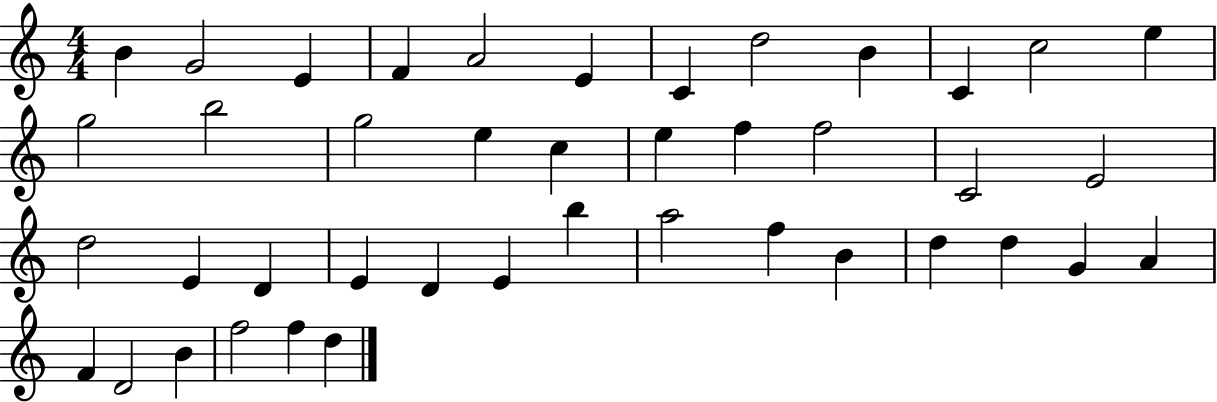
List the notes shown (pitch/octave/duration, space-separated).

B4/q G4/h E4/q F4/q A4/h E4/q C4/q D5/h B4/q C4/q C5/h E5/q G5/h B5/h G5/h E5/q C5/q E5/q F5/q F5/h C4/h E4/h D5/h E4/q D4/q E4/q D4/q E4/q B5/q A5/h F5/q B4/q D5/q D5/q G4/q A4/q F4/q D4/h B4/q F5/h F5/q D5/q